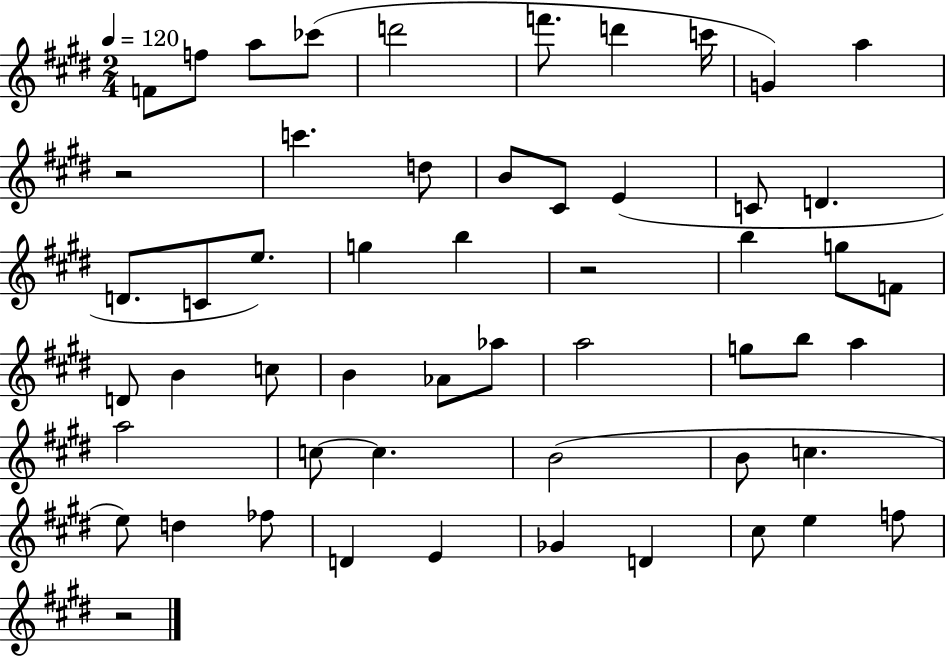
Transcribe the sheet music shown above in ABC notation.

X:1
T:
M:2/4
L:1/8
Q:1/4=120
K:E
=F =f a (_c' | =d'4 | =f'3/2 =d'2 =c'/2 | =G2) a2 |
z4 | =c'3 =d | B C (E2 | =C =D3 |
=D3/2 =C e3/2) | =g2 b2 | z4 | b2 =g =F |
=D B2 =c | B2 _A _a | a4 | =g b a2 |
a4 | =c- =c3 | (B4 | B =c3 |
e) =d2 _f | =D2 E2 | _G2 =D2 | c e2 =f |
z4 |]